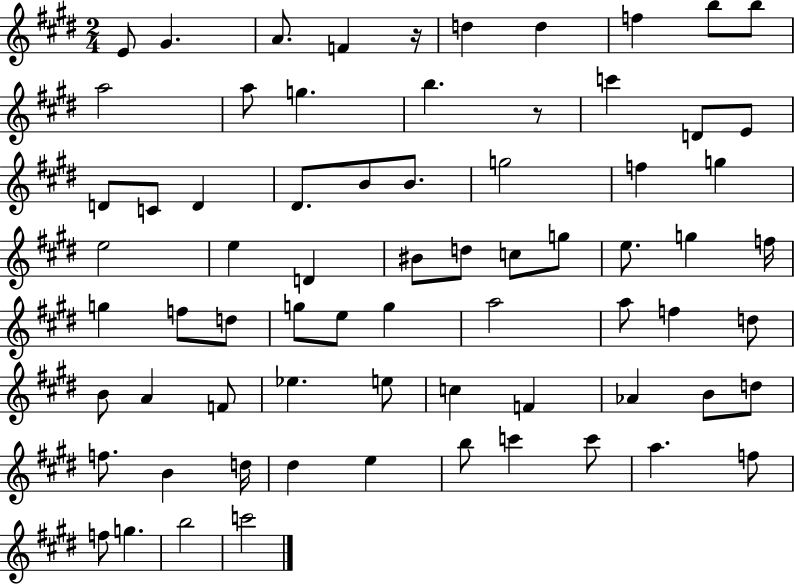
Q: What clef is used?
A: treble